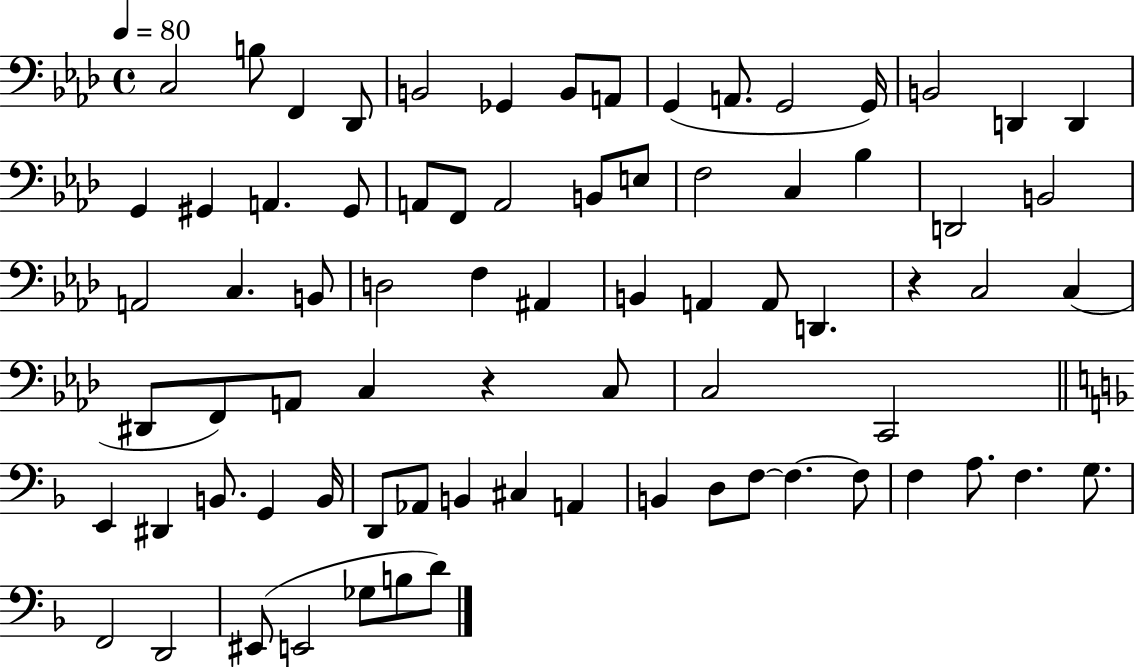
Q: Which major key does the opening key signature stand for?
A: Ab major